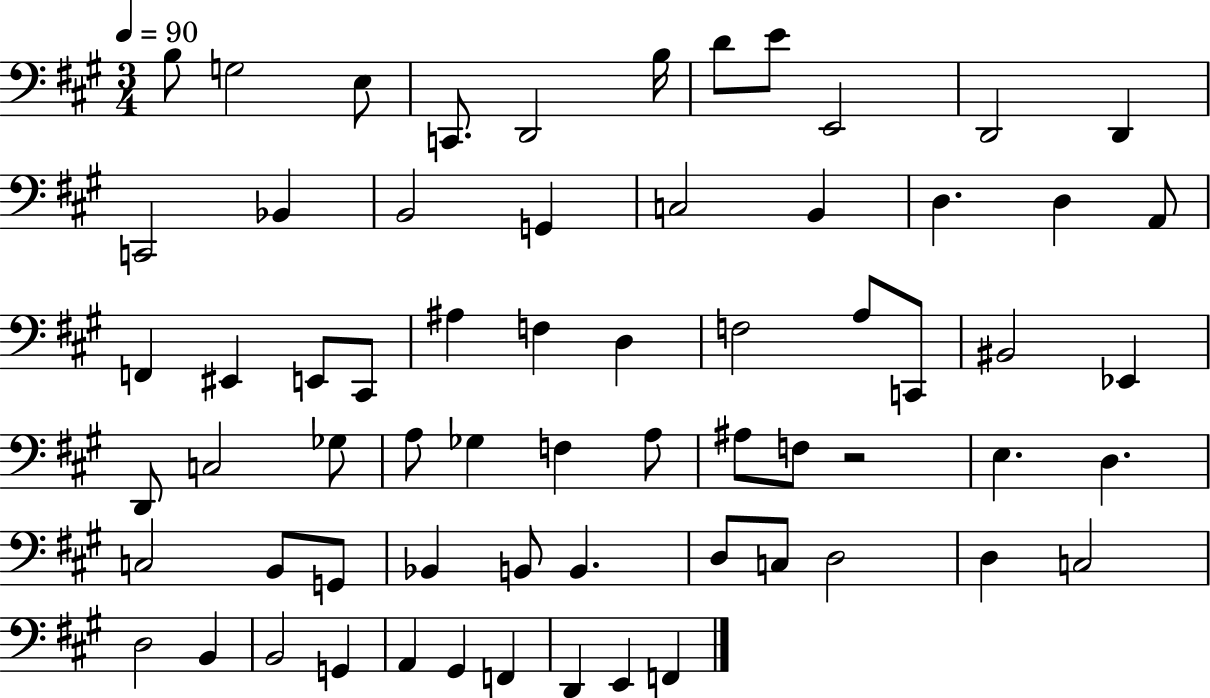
{
  \clef bass
  \numericTimeSignature
  \time 3/4
  \key a \major
  \tempo 4 = 90
  b8 g2 e8 | c,8. d,2 b16 | d'8 e'8 e,2 | d,2 d,4 | \break c,2 bes,4 | b,2 g,4 | c2 b,4 | d4. d4 a,8 | \break f,4 eis,4 e,8 cis,8 | ais4 f4 d4 | f2 a8 c,8 | bis,2 ees,4 | \break d,8 c2 ges8 | a8 ges4 f4 a8 | ais8 f8 r2 | e4. d4. | \break c2 b,8 g,8 | bes,4 b,8 b,4. | d8 c8 d2 | d4 c2 | \break d2 b,4 | b,2 g,4 | a,4 gis,4 f,4 | d,4 e,4 f,4 | \break \bar "|."
}